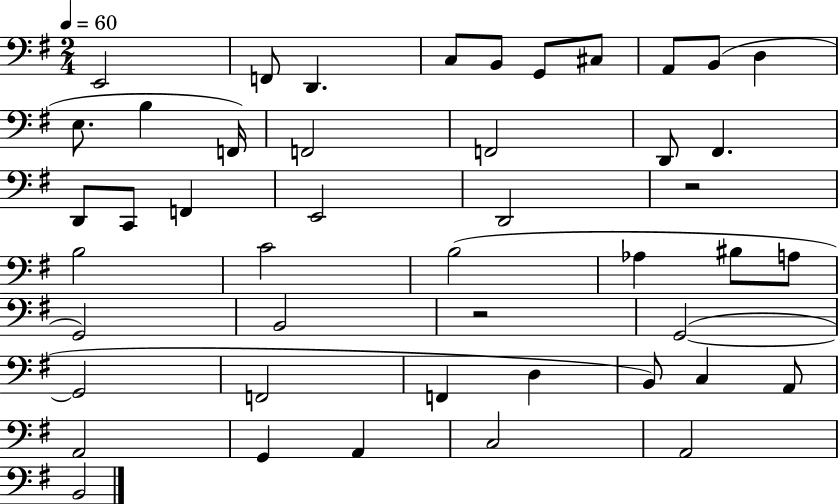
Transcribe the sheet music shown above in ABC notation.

X:1
T:
M:2/4
L:1/8
Q:1/4=60
K:G clef=bass
E,,4 | =F,, D,,3 | C, B,, G,, ^C, | A,, (B,, D,2 |
E,3/2 B,2 =F,,/2) | =F,,4 | =F,,4 | D,, F,,3 |
D,, C,, =F,,2 | E,,4 | D,,4 | z4 |
B,4 | C4 | (B,4 | _A,2 ^B, =A, |
G,,4) | B,,4 | z4 | (G,,4- |
G,,4 | =F,,4 | =F,,2 D,2 | B,,) C,2 A,, |
A,,4 | G,,2 A,,2 | C,4 | A,,4 |
B,,4 |]